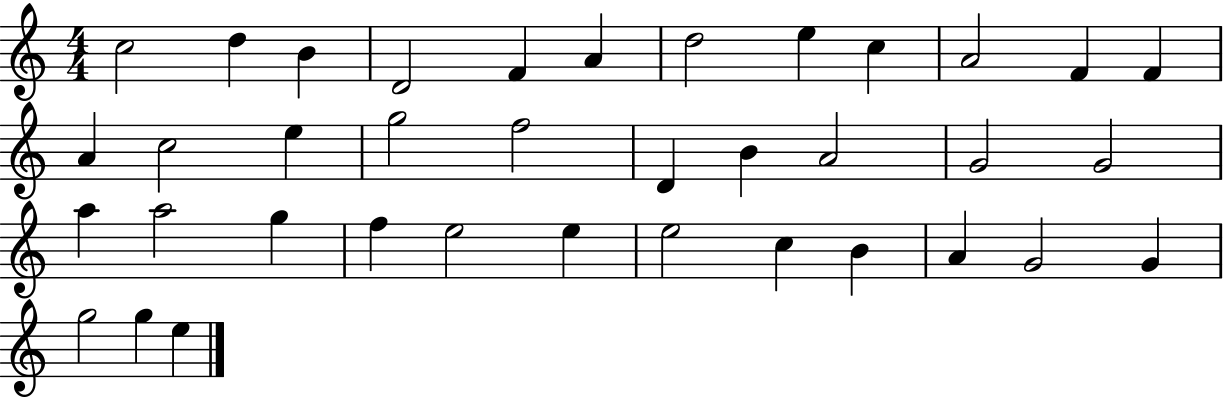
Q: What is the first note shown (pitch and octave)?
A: C5